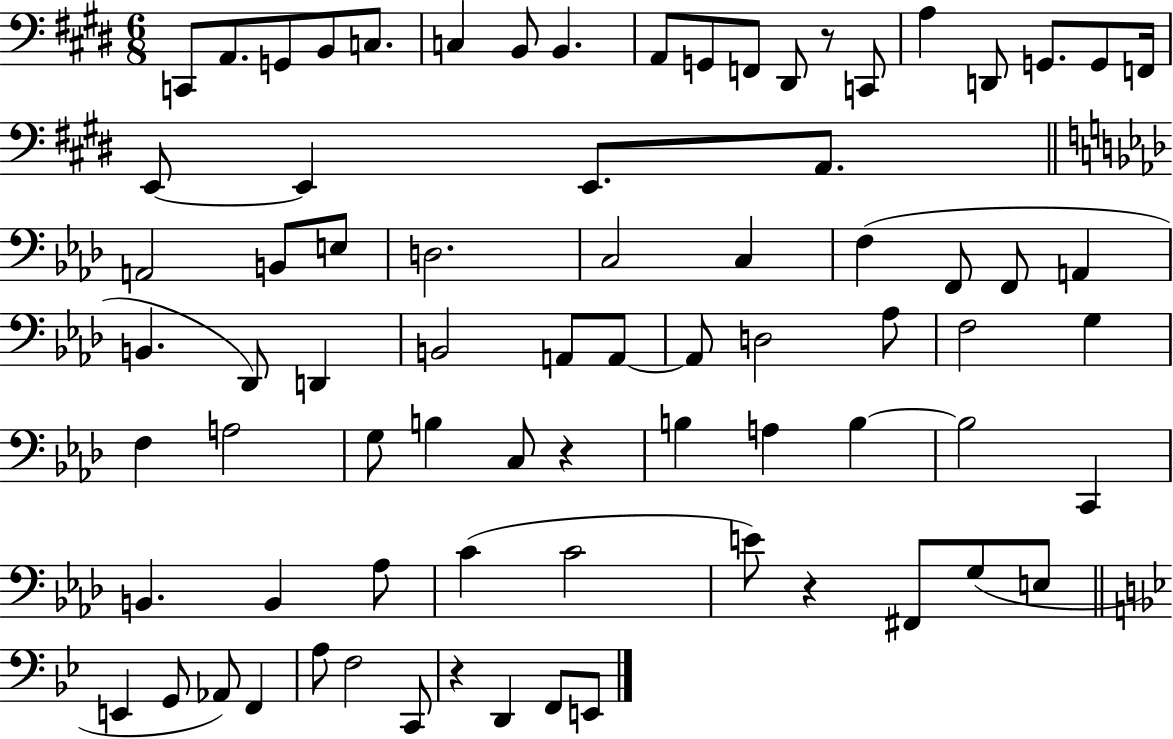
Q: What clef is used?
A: bass